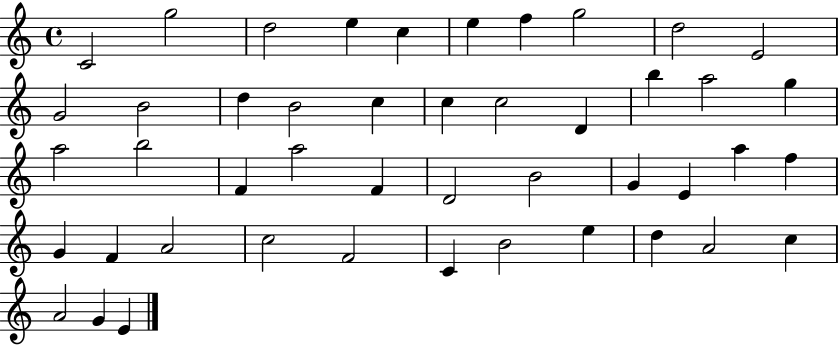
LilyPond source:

{
  \clef treble
  \time 4/4
  \defaultTimeSignature
  \key c \major
  c'2 g''2 | d''2 e''4 c''4 | e''4 f''4 g''2 | d''2 e'2 | \break g'2 b'2 | d''4 b'2 c''4 | c''4 c''2 d'4 | b''4 a''2 g''4 | \break a''2 b''2 | f'4 a''2 f'4 | d'2 b'2 | g'4 e'4 a''4 f''4 | \break g'4 f'4 a'2 | c''2 f'2 | c'4 b'2 e''4 | d''4 a'2 c''4 | \break a'2 g'4 e'4 | \bar "|."
}